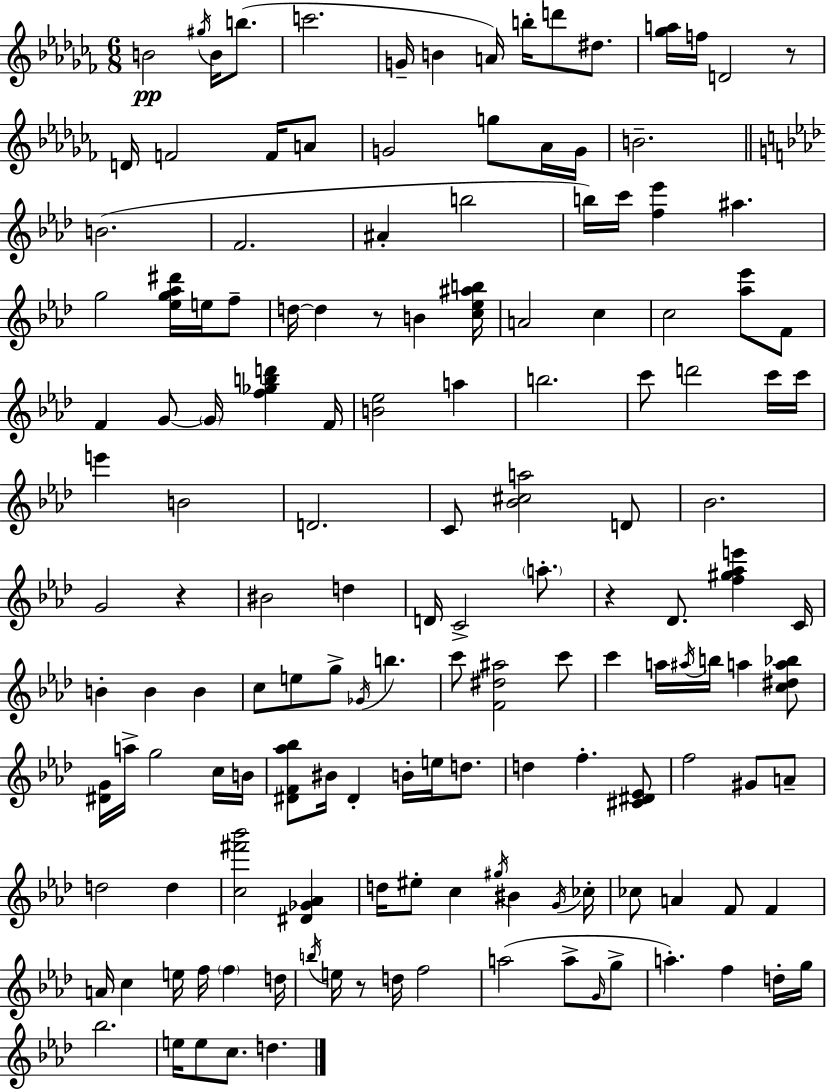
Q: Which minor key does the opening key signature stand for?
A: Ab minor